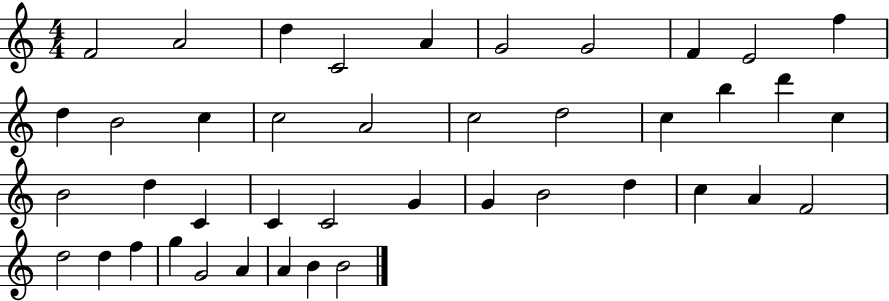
{
  \clef treble
  \numericTimeSignature
  \time 4/4
  \key c \major
  f'2 a'2 | d''4 c'2 a'4 | g'2 g'2 | f'4 e'2 f''4 | \break d''4 b'2 c''4 | c''2 a'2 | c''2 d''2 | c''4 b''4 d'''4 c''4 | \break b'2 d''4 c'4 | c'4 c'2 g'4 | g'4 b'2 d''4 | c''4 a'4 f'2 | \break d''2 d''4 f''4 | g''4 g'2 a'4 | a'4 b'4 b'2 | \bar "|."
}